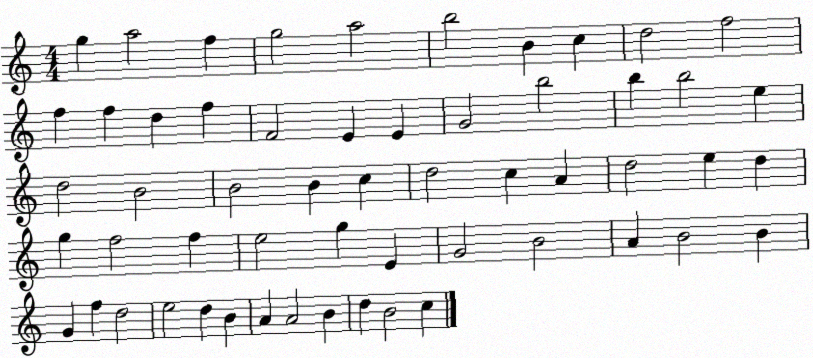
X:1
T:
M:4/4
L:1/8
K:C
g2 a4 f2 | g4 a4 | b4 B2 c2 | d4 f4 |
f2 f2 d2 f2 | F4 E2 E2 | G4 b4 | b2 b4 e2 |
d4 B4 | B4 B2 c2 | d4 c2 A2 | d4 e2 d2 |
g2 f4 f2 | e4 g2 E2 | G4 B4 | A2 B4 B2 |
G2 f2 d4 | e4 d2 B2 | A2 A4 B2 | d2 B4 c2 |]